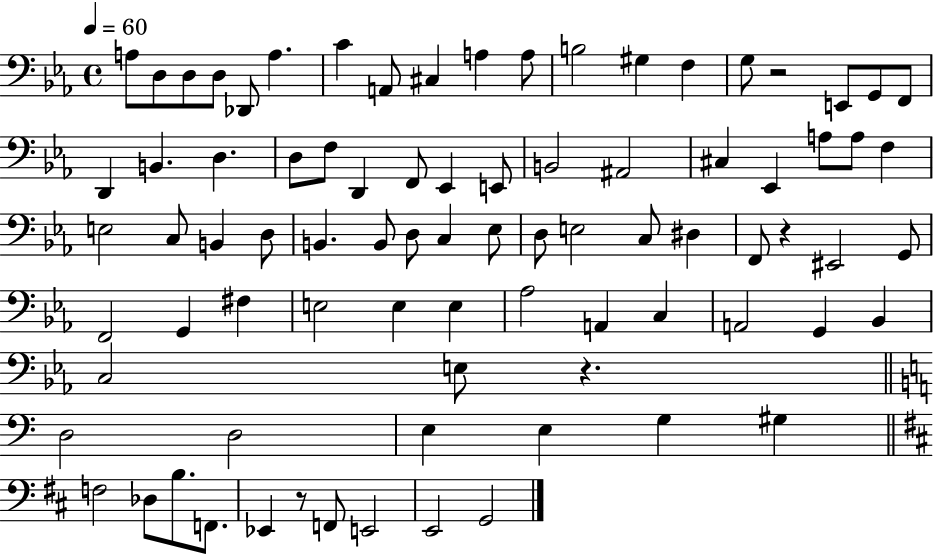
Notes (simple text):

A3/e D3/e D3/e D3/e Db2/e A3/q. C4/q A2/e C#3/q A3/q A3/e B3/h G#3/q F3/q G3/e R/h E2/e G2/e F2/e D2/q B2/q. D3/q. D3/e F3/e D2/q F2/e Eb2/q E2/e B2/h A#2/h C#3/q Eb2/q A3/e A3/e F3/q E3/h C3/e B2/q D3/e B2/q. B2/e D3/e C3/q Eb3/e D3/e E3/h C3/e D#3/q F2/e R/q E#2/h G2/e F2/h G2/q F#3/q E3/h E3/q E3/q Ab3/h A2/q C3/q A2/h G2/q Bb2/q C3/h E3/e R/q. D3/h D3/h E3/q E3/q G3/q G#3/q F3/h Db3/e B3/e. F2/e. Eb2/q R/e F2/e E2/h E2/h G2/h